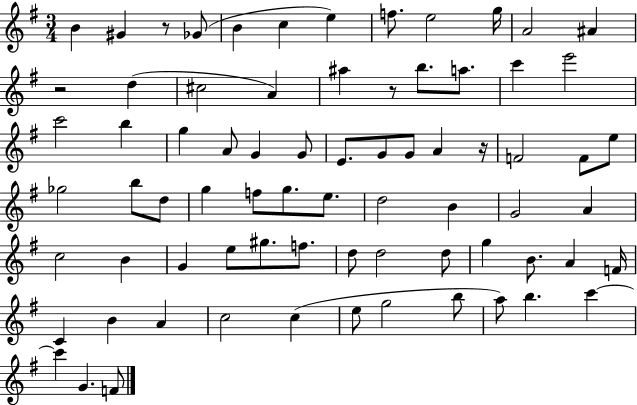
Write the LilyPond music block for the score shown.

{
  \clef treble
  \numericTimeSignature
  \time 3/4
  \key g \major
  b'4 gis'4 r8 ges'8( | b'4 c''4 e''4) | f''8. e''2 g''16 | a'2 ais'4 | \break r2 d''4( | cis''2 a'4) | ais''4 r8 b''8. a''8. | c'''4 e'''2 | \break c'''2 b''4 | g''4 a'8 g'4 g'8 | e'8. g'8 g'8 a'4 r16 | f'2 f'8 e''8 | \break ges''2 b''8 d''8 | g''4 f''8 g''8. e''8. | d''2 b'4 | g'2 a'4 | \break c''2 b'4 | g'4 e''8 gis''8. f''8. | d''8 d''2 d''8 | g''4 b'8. a'4 f'16 | \break c'4 b'4 a'4 | c''2 c''4( | e''8 g''2 b''8 | a''8) b''4. c'''4~ | \break c'''4 g'4. f'8 | \bar "|."
}